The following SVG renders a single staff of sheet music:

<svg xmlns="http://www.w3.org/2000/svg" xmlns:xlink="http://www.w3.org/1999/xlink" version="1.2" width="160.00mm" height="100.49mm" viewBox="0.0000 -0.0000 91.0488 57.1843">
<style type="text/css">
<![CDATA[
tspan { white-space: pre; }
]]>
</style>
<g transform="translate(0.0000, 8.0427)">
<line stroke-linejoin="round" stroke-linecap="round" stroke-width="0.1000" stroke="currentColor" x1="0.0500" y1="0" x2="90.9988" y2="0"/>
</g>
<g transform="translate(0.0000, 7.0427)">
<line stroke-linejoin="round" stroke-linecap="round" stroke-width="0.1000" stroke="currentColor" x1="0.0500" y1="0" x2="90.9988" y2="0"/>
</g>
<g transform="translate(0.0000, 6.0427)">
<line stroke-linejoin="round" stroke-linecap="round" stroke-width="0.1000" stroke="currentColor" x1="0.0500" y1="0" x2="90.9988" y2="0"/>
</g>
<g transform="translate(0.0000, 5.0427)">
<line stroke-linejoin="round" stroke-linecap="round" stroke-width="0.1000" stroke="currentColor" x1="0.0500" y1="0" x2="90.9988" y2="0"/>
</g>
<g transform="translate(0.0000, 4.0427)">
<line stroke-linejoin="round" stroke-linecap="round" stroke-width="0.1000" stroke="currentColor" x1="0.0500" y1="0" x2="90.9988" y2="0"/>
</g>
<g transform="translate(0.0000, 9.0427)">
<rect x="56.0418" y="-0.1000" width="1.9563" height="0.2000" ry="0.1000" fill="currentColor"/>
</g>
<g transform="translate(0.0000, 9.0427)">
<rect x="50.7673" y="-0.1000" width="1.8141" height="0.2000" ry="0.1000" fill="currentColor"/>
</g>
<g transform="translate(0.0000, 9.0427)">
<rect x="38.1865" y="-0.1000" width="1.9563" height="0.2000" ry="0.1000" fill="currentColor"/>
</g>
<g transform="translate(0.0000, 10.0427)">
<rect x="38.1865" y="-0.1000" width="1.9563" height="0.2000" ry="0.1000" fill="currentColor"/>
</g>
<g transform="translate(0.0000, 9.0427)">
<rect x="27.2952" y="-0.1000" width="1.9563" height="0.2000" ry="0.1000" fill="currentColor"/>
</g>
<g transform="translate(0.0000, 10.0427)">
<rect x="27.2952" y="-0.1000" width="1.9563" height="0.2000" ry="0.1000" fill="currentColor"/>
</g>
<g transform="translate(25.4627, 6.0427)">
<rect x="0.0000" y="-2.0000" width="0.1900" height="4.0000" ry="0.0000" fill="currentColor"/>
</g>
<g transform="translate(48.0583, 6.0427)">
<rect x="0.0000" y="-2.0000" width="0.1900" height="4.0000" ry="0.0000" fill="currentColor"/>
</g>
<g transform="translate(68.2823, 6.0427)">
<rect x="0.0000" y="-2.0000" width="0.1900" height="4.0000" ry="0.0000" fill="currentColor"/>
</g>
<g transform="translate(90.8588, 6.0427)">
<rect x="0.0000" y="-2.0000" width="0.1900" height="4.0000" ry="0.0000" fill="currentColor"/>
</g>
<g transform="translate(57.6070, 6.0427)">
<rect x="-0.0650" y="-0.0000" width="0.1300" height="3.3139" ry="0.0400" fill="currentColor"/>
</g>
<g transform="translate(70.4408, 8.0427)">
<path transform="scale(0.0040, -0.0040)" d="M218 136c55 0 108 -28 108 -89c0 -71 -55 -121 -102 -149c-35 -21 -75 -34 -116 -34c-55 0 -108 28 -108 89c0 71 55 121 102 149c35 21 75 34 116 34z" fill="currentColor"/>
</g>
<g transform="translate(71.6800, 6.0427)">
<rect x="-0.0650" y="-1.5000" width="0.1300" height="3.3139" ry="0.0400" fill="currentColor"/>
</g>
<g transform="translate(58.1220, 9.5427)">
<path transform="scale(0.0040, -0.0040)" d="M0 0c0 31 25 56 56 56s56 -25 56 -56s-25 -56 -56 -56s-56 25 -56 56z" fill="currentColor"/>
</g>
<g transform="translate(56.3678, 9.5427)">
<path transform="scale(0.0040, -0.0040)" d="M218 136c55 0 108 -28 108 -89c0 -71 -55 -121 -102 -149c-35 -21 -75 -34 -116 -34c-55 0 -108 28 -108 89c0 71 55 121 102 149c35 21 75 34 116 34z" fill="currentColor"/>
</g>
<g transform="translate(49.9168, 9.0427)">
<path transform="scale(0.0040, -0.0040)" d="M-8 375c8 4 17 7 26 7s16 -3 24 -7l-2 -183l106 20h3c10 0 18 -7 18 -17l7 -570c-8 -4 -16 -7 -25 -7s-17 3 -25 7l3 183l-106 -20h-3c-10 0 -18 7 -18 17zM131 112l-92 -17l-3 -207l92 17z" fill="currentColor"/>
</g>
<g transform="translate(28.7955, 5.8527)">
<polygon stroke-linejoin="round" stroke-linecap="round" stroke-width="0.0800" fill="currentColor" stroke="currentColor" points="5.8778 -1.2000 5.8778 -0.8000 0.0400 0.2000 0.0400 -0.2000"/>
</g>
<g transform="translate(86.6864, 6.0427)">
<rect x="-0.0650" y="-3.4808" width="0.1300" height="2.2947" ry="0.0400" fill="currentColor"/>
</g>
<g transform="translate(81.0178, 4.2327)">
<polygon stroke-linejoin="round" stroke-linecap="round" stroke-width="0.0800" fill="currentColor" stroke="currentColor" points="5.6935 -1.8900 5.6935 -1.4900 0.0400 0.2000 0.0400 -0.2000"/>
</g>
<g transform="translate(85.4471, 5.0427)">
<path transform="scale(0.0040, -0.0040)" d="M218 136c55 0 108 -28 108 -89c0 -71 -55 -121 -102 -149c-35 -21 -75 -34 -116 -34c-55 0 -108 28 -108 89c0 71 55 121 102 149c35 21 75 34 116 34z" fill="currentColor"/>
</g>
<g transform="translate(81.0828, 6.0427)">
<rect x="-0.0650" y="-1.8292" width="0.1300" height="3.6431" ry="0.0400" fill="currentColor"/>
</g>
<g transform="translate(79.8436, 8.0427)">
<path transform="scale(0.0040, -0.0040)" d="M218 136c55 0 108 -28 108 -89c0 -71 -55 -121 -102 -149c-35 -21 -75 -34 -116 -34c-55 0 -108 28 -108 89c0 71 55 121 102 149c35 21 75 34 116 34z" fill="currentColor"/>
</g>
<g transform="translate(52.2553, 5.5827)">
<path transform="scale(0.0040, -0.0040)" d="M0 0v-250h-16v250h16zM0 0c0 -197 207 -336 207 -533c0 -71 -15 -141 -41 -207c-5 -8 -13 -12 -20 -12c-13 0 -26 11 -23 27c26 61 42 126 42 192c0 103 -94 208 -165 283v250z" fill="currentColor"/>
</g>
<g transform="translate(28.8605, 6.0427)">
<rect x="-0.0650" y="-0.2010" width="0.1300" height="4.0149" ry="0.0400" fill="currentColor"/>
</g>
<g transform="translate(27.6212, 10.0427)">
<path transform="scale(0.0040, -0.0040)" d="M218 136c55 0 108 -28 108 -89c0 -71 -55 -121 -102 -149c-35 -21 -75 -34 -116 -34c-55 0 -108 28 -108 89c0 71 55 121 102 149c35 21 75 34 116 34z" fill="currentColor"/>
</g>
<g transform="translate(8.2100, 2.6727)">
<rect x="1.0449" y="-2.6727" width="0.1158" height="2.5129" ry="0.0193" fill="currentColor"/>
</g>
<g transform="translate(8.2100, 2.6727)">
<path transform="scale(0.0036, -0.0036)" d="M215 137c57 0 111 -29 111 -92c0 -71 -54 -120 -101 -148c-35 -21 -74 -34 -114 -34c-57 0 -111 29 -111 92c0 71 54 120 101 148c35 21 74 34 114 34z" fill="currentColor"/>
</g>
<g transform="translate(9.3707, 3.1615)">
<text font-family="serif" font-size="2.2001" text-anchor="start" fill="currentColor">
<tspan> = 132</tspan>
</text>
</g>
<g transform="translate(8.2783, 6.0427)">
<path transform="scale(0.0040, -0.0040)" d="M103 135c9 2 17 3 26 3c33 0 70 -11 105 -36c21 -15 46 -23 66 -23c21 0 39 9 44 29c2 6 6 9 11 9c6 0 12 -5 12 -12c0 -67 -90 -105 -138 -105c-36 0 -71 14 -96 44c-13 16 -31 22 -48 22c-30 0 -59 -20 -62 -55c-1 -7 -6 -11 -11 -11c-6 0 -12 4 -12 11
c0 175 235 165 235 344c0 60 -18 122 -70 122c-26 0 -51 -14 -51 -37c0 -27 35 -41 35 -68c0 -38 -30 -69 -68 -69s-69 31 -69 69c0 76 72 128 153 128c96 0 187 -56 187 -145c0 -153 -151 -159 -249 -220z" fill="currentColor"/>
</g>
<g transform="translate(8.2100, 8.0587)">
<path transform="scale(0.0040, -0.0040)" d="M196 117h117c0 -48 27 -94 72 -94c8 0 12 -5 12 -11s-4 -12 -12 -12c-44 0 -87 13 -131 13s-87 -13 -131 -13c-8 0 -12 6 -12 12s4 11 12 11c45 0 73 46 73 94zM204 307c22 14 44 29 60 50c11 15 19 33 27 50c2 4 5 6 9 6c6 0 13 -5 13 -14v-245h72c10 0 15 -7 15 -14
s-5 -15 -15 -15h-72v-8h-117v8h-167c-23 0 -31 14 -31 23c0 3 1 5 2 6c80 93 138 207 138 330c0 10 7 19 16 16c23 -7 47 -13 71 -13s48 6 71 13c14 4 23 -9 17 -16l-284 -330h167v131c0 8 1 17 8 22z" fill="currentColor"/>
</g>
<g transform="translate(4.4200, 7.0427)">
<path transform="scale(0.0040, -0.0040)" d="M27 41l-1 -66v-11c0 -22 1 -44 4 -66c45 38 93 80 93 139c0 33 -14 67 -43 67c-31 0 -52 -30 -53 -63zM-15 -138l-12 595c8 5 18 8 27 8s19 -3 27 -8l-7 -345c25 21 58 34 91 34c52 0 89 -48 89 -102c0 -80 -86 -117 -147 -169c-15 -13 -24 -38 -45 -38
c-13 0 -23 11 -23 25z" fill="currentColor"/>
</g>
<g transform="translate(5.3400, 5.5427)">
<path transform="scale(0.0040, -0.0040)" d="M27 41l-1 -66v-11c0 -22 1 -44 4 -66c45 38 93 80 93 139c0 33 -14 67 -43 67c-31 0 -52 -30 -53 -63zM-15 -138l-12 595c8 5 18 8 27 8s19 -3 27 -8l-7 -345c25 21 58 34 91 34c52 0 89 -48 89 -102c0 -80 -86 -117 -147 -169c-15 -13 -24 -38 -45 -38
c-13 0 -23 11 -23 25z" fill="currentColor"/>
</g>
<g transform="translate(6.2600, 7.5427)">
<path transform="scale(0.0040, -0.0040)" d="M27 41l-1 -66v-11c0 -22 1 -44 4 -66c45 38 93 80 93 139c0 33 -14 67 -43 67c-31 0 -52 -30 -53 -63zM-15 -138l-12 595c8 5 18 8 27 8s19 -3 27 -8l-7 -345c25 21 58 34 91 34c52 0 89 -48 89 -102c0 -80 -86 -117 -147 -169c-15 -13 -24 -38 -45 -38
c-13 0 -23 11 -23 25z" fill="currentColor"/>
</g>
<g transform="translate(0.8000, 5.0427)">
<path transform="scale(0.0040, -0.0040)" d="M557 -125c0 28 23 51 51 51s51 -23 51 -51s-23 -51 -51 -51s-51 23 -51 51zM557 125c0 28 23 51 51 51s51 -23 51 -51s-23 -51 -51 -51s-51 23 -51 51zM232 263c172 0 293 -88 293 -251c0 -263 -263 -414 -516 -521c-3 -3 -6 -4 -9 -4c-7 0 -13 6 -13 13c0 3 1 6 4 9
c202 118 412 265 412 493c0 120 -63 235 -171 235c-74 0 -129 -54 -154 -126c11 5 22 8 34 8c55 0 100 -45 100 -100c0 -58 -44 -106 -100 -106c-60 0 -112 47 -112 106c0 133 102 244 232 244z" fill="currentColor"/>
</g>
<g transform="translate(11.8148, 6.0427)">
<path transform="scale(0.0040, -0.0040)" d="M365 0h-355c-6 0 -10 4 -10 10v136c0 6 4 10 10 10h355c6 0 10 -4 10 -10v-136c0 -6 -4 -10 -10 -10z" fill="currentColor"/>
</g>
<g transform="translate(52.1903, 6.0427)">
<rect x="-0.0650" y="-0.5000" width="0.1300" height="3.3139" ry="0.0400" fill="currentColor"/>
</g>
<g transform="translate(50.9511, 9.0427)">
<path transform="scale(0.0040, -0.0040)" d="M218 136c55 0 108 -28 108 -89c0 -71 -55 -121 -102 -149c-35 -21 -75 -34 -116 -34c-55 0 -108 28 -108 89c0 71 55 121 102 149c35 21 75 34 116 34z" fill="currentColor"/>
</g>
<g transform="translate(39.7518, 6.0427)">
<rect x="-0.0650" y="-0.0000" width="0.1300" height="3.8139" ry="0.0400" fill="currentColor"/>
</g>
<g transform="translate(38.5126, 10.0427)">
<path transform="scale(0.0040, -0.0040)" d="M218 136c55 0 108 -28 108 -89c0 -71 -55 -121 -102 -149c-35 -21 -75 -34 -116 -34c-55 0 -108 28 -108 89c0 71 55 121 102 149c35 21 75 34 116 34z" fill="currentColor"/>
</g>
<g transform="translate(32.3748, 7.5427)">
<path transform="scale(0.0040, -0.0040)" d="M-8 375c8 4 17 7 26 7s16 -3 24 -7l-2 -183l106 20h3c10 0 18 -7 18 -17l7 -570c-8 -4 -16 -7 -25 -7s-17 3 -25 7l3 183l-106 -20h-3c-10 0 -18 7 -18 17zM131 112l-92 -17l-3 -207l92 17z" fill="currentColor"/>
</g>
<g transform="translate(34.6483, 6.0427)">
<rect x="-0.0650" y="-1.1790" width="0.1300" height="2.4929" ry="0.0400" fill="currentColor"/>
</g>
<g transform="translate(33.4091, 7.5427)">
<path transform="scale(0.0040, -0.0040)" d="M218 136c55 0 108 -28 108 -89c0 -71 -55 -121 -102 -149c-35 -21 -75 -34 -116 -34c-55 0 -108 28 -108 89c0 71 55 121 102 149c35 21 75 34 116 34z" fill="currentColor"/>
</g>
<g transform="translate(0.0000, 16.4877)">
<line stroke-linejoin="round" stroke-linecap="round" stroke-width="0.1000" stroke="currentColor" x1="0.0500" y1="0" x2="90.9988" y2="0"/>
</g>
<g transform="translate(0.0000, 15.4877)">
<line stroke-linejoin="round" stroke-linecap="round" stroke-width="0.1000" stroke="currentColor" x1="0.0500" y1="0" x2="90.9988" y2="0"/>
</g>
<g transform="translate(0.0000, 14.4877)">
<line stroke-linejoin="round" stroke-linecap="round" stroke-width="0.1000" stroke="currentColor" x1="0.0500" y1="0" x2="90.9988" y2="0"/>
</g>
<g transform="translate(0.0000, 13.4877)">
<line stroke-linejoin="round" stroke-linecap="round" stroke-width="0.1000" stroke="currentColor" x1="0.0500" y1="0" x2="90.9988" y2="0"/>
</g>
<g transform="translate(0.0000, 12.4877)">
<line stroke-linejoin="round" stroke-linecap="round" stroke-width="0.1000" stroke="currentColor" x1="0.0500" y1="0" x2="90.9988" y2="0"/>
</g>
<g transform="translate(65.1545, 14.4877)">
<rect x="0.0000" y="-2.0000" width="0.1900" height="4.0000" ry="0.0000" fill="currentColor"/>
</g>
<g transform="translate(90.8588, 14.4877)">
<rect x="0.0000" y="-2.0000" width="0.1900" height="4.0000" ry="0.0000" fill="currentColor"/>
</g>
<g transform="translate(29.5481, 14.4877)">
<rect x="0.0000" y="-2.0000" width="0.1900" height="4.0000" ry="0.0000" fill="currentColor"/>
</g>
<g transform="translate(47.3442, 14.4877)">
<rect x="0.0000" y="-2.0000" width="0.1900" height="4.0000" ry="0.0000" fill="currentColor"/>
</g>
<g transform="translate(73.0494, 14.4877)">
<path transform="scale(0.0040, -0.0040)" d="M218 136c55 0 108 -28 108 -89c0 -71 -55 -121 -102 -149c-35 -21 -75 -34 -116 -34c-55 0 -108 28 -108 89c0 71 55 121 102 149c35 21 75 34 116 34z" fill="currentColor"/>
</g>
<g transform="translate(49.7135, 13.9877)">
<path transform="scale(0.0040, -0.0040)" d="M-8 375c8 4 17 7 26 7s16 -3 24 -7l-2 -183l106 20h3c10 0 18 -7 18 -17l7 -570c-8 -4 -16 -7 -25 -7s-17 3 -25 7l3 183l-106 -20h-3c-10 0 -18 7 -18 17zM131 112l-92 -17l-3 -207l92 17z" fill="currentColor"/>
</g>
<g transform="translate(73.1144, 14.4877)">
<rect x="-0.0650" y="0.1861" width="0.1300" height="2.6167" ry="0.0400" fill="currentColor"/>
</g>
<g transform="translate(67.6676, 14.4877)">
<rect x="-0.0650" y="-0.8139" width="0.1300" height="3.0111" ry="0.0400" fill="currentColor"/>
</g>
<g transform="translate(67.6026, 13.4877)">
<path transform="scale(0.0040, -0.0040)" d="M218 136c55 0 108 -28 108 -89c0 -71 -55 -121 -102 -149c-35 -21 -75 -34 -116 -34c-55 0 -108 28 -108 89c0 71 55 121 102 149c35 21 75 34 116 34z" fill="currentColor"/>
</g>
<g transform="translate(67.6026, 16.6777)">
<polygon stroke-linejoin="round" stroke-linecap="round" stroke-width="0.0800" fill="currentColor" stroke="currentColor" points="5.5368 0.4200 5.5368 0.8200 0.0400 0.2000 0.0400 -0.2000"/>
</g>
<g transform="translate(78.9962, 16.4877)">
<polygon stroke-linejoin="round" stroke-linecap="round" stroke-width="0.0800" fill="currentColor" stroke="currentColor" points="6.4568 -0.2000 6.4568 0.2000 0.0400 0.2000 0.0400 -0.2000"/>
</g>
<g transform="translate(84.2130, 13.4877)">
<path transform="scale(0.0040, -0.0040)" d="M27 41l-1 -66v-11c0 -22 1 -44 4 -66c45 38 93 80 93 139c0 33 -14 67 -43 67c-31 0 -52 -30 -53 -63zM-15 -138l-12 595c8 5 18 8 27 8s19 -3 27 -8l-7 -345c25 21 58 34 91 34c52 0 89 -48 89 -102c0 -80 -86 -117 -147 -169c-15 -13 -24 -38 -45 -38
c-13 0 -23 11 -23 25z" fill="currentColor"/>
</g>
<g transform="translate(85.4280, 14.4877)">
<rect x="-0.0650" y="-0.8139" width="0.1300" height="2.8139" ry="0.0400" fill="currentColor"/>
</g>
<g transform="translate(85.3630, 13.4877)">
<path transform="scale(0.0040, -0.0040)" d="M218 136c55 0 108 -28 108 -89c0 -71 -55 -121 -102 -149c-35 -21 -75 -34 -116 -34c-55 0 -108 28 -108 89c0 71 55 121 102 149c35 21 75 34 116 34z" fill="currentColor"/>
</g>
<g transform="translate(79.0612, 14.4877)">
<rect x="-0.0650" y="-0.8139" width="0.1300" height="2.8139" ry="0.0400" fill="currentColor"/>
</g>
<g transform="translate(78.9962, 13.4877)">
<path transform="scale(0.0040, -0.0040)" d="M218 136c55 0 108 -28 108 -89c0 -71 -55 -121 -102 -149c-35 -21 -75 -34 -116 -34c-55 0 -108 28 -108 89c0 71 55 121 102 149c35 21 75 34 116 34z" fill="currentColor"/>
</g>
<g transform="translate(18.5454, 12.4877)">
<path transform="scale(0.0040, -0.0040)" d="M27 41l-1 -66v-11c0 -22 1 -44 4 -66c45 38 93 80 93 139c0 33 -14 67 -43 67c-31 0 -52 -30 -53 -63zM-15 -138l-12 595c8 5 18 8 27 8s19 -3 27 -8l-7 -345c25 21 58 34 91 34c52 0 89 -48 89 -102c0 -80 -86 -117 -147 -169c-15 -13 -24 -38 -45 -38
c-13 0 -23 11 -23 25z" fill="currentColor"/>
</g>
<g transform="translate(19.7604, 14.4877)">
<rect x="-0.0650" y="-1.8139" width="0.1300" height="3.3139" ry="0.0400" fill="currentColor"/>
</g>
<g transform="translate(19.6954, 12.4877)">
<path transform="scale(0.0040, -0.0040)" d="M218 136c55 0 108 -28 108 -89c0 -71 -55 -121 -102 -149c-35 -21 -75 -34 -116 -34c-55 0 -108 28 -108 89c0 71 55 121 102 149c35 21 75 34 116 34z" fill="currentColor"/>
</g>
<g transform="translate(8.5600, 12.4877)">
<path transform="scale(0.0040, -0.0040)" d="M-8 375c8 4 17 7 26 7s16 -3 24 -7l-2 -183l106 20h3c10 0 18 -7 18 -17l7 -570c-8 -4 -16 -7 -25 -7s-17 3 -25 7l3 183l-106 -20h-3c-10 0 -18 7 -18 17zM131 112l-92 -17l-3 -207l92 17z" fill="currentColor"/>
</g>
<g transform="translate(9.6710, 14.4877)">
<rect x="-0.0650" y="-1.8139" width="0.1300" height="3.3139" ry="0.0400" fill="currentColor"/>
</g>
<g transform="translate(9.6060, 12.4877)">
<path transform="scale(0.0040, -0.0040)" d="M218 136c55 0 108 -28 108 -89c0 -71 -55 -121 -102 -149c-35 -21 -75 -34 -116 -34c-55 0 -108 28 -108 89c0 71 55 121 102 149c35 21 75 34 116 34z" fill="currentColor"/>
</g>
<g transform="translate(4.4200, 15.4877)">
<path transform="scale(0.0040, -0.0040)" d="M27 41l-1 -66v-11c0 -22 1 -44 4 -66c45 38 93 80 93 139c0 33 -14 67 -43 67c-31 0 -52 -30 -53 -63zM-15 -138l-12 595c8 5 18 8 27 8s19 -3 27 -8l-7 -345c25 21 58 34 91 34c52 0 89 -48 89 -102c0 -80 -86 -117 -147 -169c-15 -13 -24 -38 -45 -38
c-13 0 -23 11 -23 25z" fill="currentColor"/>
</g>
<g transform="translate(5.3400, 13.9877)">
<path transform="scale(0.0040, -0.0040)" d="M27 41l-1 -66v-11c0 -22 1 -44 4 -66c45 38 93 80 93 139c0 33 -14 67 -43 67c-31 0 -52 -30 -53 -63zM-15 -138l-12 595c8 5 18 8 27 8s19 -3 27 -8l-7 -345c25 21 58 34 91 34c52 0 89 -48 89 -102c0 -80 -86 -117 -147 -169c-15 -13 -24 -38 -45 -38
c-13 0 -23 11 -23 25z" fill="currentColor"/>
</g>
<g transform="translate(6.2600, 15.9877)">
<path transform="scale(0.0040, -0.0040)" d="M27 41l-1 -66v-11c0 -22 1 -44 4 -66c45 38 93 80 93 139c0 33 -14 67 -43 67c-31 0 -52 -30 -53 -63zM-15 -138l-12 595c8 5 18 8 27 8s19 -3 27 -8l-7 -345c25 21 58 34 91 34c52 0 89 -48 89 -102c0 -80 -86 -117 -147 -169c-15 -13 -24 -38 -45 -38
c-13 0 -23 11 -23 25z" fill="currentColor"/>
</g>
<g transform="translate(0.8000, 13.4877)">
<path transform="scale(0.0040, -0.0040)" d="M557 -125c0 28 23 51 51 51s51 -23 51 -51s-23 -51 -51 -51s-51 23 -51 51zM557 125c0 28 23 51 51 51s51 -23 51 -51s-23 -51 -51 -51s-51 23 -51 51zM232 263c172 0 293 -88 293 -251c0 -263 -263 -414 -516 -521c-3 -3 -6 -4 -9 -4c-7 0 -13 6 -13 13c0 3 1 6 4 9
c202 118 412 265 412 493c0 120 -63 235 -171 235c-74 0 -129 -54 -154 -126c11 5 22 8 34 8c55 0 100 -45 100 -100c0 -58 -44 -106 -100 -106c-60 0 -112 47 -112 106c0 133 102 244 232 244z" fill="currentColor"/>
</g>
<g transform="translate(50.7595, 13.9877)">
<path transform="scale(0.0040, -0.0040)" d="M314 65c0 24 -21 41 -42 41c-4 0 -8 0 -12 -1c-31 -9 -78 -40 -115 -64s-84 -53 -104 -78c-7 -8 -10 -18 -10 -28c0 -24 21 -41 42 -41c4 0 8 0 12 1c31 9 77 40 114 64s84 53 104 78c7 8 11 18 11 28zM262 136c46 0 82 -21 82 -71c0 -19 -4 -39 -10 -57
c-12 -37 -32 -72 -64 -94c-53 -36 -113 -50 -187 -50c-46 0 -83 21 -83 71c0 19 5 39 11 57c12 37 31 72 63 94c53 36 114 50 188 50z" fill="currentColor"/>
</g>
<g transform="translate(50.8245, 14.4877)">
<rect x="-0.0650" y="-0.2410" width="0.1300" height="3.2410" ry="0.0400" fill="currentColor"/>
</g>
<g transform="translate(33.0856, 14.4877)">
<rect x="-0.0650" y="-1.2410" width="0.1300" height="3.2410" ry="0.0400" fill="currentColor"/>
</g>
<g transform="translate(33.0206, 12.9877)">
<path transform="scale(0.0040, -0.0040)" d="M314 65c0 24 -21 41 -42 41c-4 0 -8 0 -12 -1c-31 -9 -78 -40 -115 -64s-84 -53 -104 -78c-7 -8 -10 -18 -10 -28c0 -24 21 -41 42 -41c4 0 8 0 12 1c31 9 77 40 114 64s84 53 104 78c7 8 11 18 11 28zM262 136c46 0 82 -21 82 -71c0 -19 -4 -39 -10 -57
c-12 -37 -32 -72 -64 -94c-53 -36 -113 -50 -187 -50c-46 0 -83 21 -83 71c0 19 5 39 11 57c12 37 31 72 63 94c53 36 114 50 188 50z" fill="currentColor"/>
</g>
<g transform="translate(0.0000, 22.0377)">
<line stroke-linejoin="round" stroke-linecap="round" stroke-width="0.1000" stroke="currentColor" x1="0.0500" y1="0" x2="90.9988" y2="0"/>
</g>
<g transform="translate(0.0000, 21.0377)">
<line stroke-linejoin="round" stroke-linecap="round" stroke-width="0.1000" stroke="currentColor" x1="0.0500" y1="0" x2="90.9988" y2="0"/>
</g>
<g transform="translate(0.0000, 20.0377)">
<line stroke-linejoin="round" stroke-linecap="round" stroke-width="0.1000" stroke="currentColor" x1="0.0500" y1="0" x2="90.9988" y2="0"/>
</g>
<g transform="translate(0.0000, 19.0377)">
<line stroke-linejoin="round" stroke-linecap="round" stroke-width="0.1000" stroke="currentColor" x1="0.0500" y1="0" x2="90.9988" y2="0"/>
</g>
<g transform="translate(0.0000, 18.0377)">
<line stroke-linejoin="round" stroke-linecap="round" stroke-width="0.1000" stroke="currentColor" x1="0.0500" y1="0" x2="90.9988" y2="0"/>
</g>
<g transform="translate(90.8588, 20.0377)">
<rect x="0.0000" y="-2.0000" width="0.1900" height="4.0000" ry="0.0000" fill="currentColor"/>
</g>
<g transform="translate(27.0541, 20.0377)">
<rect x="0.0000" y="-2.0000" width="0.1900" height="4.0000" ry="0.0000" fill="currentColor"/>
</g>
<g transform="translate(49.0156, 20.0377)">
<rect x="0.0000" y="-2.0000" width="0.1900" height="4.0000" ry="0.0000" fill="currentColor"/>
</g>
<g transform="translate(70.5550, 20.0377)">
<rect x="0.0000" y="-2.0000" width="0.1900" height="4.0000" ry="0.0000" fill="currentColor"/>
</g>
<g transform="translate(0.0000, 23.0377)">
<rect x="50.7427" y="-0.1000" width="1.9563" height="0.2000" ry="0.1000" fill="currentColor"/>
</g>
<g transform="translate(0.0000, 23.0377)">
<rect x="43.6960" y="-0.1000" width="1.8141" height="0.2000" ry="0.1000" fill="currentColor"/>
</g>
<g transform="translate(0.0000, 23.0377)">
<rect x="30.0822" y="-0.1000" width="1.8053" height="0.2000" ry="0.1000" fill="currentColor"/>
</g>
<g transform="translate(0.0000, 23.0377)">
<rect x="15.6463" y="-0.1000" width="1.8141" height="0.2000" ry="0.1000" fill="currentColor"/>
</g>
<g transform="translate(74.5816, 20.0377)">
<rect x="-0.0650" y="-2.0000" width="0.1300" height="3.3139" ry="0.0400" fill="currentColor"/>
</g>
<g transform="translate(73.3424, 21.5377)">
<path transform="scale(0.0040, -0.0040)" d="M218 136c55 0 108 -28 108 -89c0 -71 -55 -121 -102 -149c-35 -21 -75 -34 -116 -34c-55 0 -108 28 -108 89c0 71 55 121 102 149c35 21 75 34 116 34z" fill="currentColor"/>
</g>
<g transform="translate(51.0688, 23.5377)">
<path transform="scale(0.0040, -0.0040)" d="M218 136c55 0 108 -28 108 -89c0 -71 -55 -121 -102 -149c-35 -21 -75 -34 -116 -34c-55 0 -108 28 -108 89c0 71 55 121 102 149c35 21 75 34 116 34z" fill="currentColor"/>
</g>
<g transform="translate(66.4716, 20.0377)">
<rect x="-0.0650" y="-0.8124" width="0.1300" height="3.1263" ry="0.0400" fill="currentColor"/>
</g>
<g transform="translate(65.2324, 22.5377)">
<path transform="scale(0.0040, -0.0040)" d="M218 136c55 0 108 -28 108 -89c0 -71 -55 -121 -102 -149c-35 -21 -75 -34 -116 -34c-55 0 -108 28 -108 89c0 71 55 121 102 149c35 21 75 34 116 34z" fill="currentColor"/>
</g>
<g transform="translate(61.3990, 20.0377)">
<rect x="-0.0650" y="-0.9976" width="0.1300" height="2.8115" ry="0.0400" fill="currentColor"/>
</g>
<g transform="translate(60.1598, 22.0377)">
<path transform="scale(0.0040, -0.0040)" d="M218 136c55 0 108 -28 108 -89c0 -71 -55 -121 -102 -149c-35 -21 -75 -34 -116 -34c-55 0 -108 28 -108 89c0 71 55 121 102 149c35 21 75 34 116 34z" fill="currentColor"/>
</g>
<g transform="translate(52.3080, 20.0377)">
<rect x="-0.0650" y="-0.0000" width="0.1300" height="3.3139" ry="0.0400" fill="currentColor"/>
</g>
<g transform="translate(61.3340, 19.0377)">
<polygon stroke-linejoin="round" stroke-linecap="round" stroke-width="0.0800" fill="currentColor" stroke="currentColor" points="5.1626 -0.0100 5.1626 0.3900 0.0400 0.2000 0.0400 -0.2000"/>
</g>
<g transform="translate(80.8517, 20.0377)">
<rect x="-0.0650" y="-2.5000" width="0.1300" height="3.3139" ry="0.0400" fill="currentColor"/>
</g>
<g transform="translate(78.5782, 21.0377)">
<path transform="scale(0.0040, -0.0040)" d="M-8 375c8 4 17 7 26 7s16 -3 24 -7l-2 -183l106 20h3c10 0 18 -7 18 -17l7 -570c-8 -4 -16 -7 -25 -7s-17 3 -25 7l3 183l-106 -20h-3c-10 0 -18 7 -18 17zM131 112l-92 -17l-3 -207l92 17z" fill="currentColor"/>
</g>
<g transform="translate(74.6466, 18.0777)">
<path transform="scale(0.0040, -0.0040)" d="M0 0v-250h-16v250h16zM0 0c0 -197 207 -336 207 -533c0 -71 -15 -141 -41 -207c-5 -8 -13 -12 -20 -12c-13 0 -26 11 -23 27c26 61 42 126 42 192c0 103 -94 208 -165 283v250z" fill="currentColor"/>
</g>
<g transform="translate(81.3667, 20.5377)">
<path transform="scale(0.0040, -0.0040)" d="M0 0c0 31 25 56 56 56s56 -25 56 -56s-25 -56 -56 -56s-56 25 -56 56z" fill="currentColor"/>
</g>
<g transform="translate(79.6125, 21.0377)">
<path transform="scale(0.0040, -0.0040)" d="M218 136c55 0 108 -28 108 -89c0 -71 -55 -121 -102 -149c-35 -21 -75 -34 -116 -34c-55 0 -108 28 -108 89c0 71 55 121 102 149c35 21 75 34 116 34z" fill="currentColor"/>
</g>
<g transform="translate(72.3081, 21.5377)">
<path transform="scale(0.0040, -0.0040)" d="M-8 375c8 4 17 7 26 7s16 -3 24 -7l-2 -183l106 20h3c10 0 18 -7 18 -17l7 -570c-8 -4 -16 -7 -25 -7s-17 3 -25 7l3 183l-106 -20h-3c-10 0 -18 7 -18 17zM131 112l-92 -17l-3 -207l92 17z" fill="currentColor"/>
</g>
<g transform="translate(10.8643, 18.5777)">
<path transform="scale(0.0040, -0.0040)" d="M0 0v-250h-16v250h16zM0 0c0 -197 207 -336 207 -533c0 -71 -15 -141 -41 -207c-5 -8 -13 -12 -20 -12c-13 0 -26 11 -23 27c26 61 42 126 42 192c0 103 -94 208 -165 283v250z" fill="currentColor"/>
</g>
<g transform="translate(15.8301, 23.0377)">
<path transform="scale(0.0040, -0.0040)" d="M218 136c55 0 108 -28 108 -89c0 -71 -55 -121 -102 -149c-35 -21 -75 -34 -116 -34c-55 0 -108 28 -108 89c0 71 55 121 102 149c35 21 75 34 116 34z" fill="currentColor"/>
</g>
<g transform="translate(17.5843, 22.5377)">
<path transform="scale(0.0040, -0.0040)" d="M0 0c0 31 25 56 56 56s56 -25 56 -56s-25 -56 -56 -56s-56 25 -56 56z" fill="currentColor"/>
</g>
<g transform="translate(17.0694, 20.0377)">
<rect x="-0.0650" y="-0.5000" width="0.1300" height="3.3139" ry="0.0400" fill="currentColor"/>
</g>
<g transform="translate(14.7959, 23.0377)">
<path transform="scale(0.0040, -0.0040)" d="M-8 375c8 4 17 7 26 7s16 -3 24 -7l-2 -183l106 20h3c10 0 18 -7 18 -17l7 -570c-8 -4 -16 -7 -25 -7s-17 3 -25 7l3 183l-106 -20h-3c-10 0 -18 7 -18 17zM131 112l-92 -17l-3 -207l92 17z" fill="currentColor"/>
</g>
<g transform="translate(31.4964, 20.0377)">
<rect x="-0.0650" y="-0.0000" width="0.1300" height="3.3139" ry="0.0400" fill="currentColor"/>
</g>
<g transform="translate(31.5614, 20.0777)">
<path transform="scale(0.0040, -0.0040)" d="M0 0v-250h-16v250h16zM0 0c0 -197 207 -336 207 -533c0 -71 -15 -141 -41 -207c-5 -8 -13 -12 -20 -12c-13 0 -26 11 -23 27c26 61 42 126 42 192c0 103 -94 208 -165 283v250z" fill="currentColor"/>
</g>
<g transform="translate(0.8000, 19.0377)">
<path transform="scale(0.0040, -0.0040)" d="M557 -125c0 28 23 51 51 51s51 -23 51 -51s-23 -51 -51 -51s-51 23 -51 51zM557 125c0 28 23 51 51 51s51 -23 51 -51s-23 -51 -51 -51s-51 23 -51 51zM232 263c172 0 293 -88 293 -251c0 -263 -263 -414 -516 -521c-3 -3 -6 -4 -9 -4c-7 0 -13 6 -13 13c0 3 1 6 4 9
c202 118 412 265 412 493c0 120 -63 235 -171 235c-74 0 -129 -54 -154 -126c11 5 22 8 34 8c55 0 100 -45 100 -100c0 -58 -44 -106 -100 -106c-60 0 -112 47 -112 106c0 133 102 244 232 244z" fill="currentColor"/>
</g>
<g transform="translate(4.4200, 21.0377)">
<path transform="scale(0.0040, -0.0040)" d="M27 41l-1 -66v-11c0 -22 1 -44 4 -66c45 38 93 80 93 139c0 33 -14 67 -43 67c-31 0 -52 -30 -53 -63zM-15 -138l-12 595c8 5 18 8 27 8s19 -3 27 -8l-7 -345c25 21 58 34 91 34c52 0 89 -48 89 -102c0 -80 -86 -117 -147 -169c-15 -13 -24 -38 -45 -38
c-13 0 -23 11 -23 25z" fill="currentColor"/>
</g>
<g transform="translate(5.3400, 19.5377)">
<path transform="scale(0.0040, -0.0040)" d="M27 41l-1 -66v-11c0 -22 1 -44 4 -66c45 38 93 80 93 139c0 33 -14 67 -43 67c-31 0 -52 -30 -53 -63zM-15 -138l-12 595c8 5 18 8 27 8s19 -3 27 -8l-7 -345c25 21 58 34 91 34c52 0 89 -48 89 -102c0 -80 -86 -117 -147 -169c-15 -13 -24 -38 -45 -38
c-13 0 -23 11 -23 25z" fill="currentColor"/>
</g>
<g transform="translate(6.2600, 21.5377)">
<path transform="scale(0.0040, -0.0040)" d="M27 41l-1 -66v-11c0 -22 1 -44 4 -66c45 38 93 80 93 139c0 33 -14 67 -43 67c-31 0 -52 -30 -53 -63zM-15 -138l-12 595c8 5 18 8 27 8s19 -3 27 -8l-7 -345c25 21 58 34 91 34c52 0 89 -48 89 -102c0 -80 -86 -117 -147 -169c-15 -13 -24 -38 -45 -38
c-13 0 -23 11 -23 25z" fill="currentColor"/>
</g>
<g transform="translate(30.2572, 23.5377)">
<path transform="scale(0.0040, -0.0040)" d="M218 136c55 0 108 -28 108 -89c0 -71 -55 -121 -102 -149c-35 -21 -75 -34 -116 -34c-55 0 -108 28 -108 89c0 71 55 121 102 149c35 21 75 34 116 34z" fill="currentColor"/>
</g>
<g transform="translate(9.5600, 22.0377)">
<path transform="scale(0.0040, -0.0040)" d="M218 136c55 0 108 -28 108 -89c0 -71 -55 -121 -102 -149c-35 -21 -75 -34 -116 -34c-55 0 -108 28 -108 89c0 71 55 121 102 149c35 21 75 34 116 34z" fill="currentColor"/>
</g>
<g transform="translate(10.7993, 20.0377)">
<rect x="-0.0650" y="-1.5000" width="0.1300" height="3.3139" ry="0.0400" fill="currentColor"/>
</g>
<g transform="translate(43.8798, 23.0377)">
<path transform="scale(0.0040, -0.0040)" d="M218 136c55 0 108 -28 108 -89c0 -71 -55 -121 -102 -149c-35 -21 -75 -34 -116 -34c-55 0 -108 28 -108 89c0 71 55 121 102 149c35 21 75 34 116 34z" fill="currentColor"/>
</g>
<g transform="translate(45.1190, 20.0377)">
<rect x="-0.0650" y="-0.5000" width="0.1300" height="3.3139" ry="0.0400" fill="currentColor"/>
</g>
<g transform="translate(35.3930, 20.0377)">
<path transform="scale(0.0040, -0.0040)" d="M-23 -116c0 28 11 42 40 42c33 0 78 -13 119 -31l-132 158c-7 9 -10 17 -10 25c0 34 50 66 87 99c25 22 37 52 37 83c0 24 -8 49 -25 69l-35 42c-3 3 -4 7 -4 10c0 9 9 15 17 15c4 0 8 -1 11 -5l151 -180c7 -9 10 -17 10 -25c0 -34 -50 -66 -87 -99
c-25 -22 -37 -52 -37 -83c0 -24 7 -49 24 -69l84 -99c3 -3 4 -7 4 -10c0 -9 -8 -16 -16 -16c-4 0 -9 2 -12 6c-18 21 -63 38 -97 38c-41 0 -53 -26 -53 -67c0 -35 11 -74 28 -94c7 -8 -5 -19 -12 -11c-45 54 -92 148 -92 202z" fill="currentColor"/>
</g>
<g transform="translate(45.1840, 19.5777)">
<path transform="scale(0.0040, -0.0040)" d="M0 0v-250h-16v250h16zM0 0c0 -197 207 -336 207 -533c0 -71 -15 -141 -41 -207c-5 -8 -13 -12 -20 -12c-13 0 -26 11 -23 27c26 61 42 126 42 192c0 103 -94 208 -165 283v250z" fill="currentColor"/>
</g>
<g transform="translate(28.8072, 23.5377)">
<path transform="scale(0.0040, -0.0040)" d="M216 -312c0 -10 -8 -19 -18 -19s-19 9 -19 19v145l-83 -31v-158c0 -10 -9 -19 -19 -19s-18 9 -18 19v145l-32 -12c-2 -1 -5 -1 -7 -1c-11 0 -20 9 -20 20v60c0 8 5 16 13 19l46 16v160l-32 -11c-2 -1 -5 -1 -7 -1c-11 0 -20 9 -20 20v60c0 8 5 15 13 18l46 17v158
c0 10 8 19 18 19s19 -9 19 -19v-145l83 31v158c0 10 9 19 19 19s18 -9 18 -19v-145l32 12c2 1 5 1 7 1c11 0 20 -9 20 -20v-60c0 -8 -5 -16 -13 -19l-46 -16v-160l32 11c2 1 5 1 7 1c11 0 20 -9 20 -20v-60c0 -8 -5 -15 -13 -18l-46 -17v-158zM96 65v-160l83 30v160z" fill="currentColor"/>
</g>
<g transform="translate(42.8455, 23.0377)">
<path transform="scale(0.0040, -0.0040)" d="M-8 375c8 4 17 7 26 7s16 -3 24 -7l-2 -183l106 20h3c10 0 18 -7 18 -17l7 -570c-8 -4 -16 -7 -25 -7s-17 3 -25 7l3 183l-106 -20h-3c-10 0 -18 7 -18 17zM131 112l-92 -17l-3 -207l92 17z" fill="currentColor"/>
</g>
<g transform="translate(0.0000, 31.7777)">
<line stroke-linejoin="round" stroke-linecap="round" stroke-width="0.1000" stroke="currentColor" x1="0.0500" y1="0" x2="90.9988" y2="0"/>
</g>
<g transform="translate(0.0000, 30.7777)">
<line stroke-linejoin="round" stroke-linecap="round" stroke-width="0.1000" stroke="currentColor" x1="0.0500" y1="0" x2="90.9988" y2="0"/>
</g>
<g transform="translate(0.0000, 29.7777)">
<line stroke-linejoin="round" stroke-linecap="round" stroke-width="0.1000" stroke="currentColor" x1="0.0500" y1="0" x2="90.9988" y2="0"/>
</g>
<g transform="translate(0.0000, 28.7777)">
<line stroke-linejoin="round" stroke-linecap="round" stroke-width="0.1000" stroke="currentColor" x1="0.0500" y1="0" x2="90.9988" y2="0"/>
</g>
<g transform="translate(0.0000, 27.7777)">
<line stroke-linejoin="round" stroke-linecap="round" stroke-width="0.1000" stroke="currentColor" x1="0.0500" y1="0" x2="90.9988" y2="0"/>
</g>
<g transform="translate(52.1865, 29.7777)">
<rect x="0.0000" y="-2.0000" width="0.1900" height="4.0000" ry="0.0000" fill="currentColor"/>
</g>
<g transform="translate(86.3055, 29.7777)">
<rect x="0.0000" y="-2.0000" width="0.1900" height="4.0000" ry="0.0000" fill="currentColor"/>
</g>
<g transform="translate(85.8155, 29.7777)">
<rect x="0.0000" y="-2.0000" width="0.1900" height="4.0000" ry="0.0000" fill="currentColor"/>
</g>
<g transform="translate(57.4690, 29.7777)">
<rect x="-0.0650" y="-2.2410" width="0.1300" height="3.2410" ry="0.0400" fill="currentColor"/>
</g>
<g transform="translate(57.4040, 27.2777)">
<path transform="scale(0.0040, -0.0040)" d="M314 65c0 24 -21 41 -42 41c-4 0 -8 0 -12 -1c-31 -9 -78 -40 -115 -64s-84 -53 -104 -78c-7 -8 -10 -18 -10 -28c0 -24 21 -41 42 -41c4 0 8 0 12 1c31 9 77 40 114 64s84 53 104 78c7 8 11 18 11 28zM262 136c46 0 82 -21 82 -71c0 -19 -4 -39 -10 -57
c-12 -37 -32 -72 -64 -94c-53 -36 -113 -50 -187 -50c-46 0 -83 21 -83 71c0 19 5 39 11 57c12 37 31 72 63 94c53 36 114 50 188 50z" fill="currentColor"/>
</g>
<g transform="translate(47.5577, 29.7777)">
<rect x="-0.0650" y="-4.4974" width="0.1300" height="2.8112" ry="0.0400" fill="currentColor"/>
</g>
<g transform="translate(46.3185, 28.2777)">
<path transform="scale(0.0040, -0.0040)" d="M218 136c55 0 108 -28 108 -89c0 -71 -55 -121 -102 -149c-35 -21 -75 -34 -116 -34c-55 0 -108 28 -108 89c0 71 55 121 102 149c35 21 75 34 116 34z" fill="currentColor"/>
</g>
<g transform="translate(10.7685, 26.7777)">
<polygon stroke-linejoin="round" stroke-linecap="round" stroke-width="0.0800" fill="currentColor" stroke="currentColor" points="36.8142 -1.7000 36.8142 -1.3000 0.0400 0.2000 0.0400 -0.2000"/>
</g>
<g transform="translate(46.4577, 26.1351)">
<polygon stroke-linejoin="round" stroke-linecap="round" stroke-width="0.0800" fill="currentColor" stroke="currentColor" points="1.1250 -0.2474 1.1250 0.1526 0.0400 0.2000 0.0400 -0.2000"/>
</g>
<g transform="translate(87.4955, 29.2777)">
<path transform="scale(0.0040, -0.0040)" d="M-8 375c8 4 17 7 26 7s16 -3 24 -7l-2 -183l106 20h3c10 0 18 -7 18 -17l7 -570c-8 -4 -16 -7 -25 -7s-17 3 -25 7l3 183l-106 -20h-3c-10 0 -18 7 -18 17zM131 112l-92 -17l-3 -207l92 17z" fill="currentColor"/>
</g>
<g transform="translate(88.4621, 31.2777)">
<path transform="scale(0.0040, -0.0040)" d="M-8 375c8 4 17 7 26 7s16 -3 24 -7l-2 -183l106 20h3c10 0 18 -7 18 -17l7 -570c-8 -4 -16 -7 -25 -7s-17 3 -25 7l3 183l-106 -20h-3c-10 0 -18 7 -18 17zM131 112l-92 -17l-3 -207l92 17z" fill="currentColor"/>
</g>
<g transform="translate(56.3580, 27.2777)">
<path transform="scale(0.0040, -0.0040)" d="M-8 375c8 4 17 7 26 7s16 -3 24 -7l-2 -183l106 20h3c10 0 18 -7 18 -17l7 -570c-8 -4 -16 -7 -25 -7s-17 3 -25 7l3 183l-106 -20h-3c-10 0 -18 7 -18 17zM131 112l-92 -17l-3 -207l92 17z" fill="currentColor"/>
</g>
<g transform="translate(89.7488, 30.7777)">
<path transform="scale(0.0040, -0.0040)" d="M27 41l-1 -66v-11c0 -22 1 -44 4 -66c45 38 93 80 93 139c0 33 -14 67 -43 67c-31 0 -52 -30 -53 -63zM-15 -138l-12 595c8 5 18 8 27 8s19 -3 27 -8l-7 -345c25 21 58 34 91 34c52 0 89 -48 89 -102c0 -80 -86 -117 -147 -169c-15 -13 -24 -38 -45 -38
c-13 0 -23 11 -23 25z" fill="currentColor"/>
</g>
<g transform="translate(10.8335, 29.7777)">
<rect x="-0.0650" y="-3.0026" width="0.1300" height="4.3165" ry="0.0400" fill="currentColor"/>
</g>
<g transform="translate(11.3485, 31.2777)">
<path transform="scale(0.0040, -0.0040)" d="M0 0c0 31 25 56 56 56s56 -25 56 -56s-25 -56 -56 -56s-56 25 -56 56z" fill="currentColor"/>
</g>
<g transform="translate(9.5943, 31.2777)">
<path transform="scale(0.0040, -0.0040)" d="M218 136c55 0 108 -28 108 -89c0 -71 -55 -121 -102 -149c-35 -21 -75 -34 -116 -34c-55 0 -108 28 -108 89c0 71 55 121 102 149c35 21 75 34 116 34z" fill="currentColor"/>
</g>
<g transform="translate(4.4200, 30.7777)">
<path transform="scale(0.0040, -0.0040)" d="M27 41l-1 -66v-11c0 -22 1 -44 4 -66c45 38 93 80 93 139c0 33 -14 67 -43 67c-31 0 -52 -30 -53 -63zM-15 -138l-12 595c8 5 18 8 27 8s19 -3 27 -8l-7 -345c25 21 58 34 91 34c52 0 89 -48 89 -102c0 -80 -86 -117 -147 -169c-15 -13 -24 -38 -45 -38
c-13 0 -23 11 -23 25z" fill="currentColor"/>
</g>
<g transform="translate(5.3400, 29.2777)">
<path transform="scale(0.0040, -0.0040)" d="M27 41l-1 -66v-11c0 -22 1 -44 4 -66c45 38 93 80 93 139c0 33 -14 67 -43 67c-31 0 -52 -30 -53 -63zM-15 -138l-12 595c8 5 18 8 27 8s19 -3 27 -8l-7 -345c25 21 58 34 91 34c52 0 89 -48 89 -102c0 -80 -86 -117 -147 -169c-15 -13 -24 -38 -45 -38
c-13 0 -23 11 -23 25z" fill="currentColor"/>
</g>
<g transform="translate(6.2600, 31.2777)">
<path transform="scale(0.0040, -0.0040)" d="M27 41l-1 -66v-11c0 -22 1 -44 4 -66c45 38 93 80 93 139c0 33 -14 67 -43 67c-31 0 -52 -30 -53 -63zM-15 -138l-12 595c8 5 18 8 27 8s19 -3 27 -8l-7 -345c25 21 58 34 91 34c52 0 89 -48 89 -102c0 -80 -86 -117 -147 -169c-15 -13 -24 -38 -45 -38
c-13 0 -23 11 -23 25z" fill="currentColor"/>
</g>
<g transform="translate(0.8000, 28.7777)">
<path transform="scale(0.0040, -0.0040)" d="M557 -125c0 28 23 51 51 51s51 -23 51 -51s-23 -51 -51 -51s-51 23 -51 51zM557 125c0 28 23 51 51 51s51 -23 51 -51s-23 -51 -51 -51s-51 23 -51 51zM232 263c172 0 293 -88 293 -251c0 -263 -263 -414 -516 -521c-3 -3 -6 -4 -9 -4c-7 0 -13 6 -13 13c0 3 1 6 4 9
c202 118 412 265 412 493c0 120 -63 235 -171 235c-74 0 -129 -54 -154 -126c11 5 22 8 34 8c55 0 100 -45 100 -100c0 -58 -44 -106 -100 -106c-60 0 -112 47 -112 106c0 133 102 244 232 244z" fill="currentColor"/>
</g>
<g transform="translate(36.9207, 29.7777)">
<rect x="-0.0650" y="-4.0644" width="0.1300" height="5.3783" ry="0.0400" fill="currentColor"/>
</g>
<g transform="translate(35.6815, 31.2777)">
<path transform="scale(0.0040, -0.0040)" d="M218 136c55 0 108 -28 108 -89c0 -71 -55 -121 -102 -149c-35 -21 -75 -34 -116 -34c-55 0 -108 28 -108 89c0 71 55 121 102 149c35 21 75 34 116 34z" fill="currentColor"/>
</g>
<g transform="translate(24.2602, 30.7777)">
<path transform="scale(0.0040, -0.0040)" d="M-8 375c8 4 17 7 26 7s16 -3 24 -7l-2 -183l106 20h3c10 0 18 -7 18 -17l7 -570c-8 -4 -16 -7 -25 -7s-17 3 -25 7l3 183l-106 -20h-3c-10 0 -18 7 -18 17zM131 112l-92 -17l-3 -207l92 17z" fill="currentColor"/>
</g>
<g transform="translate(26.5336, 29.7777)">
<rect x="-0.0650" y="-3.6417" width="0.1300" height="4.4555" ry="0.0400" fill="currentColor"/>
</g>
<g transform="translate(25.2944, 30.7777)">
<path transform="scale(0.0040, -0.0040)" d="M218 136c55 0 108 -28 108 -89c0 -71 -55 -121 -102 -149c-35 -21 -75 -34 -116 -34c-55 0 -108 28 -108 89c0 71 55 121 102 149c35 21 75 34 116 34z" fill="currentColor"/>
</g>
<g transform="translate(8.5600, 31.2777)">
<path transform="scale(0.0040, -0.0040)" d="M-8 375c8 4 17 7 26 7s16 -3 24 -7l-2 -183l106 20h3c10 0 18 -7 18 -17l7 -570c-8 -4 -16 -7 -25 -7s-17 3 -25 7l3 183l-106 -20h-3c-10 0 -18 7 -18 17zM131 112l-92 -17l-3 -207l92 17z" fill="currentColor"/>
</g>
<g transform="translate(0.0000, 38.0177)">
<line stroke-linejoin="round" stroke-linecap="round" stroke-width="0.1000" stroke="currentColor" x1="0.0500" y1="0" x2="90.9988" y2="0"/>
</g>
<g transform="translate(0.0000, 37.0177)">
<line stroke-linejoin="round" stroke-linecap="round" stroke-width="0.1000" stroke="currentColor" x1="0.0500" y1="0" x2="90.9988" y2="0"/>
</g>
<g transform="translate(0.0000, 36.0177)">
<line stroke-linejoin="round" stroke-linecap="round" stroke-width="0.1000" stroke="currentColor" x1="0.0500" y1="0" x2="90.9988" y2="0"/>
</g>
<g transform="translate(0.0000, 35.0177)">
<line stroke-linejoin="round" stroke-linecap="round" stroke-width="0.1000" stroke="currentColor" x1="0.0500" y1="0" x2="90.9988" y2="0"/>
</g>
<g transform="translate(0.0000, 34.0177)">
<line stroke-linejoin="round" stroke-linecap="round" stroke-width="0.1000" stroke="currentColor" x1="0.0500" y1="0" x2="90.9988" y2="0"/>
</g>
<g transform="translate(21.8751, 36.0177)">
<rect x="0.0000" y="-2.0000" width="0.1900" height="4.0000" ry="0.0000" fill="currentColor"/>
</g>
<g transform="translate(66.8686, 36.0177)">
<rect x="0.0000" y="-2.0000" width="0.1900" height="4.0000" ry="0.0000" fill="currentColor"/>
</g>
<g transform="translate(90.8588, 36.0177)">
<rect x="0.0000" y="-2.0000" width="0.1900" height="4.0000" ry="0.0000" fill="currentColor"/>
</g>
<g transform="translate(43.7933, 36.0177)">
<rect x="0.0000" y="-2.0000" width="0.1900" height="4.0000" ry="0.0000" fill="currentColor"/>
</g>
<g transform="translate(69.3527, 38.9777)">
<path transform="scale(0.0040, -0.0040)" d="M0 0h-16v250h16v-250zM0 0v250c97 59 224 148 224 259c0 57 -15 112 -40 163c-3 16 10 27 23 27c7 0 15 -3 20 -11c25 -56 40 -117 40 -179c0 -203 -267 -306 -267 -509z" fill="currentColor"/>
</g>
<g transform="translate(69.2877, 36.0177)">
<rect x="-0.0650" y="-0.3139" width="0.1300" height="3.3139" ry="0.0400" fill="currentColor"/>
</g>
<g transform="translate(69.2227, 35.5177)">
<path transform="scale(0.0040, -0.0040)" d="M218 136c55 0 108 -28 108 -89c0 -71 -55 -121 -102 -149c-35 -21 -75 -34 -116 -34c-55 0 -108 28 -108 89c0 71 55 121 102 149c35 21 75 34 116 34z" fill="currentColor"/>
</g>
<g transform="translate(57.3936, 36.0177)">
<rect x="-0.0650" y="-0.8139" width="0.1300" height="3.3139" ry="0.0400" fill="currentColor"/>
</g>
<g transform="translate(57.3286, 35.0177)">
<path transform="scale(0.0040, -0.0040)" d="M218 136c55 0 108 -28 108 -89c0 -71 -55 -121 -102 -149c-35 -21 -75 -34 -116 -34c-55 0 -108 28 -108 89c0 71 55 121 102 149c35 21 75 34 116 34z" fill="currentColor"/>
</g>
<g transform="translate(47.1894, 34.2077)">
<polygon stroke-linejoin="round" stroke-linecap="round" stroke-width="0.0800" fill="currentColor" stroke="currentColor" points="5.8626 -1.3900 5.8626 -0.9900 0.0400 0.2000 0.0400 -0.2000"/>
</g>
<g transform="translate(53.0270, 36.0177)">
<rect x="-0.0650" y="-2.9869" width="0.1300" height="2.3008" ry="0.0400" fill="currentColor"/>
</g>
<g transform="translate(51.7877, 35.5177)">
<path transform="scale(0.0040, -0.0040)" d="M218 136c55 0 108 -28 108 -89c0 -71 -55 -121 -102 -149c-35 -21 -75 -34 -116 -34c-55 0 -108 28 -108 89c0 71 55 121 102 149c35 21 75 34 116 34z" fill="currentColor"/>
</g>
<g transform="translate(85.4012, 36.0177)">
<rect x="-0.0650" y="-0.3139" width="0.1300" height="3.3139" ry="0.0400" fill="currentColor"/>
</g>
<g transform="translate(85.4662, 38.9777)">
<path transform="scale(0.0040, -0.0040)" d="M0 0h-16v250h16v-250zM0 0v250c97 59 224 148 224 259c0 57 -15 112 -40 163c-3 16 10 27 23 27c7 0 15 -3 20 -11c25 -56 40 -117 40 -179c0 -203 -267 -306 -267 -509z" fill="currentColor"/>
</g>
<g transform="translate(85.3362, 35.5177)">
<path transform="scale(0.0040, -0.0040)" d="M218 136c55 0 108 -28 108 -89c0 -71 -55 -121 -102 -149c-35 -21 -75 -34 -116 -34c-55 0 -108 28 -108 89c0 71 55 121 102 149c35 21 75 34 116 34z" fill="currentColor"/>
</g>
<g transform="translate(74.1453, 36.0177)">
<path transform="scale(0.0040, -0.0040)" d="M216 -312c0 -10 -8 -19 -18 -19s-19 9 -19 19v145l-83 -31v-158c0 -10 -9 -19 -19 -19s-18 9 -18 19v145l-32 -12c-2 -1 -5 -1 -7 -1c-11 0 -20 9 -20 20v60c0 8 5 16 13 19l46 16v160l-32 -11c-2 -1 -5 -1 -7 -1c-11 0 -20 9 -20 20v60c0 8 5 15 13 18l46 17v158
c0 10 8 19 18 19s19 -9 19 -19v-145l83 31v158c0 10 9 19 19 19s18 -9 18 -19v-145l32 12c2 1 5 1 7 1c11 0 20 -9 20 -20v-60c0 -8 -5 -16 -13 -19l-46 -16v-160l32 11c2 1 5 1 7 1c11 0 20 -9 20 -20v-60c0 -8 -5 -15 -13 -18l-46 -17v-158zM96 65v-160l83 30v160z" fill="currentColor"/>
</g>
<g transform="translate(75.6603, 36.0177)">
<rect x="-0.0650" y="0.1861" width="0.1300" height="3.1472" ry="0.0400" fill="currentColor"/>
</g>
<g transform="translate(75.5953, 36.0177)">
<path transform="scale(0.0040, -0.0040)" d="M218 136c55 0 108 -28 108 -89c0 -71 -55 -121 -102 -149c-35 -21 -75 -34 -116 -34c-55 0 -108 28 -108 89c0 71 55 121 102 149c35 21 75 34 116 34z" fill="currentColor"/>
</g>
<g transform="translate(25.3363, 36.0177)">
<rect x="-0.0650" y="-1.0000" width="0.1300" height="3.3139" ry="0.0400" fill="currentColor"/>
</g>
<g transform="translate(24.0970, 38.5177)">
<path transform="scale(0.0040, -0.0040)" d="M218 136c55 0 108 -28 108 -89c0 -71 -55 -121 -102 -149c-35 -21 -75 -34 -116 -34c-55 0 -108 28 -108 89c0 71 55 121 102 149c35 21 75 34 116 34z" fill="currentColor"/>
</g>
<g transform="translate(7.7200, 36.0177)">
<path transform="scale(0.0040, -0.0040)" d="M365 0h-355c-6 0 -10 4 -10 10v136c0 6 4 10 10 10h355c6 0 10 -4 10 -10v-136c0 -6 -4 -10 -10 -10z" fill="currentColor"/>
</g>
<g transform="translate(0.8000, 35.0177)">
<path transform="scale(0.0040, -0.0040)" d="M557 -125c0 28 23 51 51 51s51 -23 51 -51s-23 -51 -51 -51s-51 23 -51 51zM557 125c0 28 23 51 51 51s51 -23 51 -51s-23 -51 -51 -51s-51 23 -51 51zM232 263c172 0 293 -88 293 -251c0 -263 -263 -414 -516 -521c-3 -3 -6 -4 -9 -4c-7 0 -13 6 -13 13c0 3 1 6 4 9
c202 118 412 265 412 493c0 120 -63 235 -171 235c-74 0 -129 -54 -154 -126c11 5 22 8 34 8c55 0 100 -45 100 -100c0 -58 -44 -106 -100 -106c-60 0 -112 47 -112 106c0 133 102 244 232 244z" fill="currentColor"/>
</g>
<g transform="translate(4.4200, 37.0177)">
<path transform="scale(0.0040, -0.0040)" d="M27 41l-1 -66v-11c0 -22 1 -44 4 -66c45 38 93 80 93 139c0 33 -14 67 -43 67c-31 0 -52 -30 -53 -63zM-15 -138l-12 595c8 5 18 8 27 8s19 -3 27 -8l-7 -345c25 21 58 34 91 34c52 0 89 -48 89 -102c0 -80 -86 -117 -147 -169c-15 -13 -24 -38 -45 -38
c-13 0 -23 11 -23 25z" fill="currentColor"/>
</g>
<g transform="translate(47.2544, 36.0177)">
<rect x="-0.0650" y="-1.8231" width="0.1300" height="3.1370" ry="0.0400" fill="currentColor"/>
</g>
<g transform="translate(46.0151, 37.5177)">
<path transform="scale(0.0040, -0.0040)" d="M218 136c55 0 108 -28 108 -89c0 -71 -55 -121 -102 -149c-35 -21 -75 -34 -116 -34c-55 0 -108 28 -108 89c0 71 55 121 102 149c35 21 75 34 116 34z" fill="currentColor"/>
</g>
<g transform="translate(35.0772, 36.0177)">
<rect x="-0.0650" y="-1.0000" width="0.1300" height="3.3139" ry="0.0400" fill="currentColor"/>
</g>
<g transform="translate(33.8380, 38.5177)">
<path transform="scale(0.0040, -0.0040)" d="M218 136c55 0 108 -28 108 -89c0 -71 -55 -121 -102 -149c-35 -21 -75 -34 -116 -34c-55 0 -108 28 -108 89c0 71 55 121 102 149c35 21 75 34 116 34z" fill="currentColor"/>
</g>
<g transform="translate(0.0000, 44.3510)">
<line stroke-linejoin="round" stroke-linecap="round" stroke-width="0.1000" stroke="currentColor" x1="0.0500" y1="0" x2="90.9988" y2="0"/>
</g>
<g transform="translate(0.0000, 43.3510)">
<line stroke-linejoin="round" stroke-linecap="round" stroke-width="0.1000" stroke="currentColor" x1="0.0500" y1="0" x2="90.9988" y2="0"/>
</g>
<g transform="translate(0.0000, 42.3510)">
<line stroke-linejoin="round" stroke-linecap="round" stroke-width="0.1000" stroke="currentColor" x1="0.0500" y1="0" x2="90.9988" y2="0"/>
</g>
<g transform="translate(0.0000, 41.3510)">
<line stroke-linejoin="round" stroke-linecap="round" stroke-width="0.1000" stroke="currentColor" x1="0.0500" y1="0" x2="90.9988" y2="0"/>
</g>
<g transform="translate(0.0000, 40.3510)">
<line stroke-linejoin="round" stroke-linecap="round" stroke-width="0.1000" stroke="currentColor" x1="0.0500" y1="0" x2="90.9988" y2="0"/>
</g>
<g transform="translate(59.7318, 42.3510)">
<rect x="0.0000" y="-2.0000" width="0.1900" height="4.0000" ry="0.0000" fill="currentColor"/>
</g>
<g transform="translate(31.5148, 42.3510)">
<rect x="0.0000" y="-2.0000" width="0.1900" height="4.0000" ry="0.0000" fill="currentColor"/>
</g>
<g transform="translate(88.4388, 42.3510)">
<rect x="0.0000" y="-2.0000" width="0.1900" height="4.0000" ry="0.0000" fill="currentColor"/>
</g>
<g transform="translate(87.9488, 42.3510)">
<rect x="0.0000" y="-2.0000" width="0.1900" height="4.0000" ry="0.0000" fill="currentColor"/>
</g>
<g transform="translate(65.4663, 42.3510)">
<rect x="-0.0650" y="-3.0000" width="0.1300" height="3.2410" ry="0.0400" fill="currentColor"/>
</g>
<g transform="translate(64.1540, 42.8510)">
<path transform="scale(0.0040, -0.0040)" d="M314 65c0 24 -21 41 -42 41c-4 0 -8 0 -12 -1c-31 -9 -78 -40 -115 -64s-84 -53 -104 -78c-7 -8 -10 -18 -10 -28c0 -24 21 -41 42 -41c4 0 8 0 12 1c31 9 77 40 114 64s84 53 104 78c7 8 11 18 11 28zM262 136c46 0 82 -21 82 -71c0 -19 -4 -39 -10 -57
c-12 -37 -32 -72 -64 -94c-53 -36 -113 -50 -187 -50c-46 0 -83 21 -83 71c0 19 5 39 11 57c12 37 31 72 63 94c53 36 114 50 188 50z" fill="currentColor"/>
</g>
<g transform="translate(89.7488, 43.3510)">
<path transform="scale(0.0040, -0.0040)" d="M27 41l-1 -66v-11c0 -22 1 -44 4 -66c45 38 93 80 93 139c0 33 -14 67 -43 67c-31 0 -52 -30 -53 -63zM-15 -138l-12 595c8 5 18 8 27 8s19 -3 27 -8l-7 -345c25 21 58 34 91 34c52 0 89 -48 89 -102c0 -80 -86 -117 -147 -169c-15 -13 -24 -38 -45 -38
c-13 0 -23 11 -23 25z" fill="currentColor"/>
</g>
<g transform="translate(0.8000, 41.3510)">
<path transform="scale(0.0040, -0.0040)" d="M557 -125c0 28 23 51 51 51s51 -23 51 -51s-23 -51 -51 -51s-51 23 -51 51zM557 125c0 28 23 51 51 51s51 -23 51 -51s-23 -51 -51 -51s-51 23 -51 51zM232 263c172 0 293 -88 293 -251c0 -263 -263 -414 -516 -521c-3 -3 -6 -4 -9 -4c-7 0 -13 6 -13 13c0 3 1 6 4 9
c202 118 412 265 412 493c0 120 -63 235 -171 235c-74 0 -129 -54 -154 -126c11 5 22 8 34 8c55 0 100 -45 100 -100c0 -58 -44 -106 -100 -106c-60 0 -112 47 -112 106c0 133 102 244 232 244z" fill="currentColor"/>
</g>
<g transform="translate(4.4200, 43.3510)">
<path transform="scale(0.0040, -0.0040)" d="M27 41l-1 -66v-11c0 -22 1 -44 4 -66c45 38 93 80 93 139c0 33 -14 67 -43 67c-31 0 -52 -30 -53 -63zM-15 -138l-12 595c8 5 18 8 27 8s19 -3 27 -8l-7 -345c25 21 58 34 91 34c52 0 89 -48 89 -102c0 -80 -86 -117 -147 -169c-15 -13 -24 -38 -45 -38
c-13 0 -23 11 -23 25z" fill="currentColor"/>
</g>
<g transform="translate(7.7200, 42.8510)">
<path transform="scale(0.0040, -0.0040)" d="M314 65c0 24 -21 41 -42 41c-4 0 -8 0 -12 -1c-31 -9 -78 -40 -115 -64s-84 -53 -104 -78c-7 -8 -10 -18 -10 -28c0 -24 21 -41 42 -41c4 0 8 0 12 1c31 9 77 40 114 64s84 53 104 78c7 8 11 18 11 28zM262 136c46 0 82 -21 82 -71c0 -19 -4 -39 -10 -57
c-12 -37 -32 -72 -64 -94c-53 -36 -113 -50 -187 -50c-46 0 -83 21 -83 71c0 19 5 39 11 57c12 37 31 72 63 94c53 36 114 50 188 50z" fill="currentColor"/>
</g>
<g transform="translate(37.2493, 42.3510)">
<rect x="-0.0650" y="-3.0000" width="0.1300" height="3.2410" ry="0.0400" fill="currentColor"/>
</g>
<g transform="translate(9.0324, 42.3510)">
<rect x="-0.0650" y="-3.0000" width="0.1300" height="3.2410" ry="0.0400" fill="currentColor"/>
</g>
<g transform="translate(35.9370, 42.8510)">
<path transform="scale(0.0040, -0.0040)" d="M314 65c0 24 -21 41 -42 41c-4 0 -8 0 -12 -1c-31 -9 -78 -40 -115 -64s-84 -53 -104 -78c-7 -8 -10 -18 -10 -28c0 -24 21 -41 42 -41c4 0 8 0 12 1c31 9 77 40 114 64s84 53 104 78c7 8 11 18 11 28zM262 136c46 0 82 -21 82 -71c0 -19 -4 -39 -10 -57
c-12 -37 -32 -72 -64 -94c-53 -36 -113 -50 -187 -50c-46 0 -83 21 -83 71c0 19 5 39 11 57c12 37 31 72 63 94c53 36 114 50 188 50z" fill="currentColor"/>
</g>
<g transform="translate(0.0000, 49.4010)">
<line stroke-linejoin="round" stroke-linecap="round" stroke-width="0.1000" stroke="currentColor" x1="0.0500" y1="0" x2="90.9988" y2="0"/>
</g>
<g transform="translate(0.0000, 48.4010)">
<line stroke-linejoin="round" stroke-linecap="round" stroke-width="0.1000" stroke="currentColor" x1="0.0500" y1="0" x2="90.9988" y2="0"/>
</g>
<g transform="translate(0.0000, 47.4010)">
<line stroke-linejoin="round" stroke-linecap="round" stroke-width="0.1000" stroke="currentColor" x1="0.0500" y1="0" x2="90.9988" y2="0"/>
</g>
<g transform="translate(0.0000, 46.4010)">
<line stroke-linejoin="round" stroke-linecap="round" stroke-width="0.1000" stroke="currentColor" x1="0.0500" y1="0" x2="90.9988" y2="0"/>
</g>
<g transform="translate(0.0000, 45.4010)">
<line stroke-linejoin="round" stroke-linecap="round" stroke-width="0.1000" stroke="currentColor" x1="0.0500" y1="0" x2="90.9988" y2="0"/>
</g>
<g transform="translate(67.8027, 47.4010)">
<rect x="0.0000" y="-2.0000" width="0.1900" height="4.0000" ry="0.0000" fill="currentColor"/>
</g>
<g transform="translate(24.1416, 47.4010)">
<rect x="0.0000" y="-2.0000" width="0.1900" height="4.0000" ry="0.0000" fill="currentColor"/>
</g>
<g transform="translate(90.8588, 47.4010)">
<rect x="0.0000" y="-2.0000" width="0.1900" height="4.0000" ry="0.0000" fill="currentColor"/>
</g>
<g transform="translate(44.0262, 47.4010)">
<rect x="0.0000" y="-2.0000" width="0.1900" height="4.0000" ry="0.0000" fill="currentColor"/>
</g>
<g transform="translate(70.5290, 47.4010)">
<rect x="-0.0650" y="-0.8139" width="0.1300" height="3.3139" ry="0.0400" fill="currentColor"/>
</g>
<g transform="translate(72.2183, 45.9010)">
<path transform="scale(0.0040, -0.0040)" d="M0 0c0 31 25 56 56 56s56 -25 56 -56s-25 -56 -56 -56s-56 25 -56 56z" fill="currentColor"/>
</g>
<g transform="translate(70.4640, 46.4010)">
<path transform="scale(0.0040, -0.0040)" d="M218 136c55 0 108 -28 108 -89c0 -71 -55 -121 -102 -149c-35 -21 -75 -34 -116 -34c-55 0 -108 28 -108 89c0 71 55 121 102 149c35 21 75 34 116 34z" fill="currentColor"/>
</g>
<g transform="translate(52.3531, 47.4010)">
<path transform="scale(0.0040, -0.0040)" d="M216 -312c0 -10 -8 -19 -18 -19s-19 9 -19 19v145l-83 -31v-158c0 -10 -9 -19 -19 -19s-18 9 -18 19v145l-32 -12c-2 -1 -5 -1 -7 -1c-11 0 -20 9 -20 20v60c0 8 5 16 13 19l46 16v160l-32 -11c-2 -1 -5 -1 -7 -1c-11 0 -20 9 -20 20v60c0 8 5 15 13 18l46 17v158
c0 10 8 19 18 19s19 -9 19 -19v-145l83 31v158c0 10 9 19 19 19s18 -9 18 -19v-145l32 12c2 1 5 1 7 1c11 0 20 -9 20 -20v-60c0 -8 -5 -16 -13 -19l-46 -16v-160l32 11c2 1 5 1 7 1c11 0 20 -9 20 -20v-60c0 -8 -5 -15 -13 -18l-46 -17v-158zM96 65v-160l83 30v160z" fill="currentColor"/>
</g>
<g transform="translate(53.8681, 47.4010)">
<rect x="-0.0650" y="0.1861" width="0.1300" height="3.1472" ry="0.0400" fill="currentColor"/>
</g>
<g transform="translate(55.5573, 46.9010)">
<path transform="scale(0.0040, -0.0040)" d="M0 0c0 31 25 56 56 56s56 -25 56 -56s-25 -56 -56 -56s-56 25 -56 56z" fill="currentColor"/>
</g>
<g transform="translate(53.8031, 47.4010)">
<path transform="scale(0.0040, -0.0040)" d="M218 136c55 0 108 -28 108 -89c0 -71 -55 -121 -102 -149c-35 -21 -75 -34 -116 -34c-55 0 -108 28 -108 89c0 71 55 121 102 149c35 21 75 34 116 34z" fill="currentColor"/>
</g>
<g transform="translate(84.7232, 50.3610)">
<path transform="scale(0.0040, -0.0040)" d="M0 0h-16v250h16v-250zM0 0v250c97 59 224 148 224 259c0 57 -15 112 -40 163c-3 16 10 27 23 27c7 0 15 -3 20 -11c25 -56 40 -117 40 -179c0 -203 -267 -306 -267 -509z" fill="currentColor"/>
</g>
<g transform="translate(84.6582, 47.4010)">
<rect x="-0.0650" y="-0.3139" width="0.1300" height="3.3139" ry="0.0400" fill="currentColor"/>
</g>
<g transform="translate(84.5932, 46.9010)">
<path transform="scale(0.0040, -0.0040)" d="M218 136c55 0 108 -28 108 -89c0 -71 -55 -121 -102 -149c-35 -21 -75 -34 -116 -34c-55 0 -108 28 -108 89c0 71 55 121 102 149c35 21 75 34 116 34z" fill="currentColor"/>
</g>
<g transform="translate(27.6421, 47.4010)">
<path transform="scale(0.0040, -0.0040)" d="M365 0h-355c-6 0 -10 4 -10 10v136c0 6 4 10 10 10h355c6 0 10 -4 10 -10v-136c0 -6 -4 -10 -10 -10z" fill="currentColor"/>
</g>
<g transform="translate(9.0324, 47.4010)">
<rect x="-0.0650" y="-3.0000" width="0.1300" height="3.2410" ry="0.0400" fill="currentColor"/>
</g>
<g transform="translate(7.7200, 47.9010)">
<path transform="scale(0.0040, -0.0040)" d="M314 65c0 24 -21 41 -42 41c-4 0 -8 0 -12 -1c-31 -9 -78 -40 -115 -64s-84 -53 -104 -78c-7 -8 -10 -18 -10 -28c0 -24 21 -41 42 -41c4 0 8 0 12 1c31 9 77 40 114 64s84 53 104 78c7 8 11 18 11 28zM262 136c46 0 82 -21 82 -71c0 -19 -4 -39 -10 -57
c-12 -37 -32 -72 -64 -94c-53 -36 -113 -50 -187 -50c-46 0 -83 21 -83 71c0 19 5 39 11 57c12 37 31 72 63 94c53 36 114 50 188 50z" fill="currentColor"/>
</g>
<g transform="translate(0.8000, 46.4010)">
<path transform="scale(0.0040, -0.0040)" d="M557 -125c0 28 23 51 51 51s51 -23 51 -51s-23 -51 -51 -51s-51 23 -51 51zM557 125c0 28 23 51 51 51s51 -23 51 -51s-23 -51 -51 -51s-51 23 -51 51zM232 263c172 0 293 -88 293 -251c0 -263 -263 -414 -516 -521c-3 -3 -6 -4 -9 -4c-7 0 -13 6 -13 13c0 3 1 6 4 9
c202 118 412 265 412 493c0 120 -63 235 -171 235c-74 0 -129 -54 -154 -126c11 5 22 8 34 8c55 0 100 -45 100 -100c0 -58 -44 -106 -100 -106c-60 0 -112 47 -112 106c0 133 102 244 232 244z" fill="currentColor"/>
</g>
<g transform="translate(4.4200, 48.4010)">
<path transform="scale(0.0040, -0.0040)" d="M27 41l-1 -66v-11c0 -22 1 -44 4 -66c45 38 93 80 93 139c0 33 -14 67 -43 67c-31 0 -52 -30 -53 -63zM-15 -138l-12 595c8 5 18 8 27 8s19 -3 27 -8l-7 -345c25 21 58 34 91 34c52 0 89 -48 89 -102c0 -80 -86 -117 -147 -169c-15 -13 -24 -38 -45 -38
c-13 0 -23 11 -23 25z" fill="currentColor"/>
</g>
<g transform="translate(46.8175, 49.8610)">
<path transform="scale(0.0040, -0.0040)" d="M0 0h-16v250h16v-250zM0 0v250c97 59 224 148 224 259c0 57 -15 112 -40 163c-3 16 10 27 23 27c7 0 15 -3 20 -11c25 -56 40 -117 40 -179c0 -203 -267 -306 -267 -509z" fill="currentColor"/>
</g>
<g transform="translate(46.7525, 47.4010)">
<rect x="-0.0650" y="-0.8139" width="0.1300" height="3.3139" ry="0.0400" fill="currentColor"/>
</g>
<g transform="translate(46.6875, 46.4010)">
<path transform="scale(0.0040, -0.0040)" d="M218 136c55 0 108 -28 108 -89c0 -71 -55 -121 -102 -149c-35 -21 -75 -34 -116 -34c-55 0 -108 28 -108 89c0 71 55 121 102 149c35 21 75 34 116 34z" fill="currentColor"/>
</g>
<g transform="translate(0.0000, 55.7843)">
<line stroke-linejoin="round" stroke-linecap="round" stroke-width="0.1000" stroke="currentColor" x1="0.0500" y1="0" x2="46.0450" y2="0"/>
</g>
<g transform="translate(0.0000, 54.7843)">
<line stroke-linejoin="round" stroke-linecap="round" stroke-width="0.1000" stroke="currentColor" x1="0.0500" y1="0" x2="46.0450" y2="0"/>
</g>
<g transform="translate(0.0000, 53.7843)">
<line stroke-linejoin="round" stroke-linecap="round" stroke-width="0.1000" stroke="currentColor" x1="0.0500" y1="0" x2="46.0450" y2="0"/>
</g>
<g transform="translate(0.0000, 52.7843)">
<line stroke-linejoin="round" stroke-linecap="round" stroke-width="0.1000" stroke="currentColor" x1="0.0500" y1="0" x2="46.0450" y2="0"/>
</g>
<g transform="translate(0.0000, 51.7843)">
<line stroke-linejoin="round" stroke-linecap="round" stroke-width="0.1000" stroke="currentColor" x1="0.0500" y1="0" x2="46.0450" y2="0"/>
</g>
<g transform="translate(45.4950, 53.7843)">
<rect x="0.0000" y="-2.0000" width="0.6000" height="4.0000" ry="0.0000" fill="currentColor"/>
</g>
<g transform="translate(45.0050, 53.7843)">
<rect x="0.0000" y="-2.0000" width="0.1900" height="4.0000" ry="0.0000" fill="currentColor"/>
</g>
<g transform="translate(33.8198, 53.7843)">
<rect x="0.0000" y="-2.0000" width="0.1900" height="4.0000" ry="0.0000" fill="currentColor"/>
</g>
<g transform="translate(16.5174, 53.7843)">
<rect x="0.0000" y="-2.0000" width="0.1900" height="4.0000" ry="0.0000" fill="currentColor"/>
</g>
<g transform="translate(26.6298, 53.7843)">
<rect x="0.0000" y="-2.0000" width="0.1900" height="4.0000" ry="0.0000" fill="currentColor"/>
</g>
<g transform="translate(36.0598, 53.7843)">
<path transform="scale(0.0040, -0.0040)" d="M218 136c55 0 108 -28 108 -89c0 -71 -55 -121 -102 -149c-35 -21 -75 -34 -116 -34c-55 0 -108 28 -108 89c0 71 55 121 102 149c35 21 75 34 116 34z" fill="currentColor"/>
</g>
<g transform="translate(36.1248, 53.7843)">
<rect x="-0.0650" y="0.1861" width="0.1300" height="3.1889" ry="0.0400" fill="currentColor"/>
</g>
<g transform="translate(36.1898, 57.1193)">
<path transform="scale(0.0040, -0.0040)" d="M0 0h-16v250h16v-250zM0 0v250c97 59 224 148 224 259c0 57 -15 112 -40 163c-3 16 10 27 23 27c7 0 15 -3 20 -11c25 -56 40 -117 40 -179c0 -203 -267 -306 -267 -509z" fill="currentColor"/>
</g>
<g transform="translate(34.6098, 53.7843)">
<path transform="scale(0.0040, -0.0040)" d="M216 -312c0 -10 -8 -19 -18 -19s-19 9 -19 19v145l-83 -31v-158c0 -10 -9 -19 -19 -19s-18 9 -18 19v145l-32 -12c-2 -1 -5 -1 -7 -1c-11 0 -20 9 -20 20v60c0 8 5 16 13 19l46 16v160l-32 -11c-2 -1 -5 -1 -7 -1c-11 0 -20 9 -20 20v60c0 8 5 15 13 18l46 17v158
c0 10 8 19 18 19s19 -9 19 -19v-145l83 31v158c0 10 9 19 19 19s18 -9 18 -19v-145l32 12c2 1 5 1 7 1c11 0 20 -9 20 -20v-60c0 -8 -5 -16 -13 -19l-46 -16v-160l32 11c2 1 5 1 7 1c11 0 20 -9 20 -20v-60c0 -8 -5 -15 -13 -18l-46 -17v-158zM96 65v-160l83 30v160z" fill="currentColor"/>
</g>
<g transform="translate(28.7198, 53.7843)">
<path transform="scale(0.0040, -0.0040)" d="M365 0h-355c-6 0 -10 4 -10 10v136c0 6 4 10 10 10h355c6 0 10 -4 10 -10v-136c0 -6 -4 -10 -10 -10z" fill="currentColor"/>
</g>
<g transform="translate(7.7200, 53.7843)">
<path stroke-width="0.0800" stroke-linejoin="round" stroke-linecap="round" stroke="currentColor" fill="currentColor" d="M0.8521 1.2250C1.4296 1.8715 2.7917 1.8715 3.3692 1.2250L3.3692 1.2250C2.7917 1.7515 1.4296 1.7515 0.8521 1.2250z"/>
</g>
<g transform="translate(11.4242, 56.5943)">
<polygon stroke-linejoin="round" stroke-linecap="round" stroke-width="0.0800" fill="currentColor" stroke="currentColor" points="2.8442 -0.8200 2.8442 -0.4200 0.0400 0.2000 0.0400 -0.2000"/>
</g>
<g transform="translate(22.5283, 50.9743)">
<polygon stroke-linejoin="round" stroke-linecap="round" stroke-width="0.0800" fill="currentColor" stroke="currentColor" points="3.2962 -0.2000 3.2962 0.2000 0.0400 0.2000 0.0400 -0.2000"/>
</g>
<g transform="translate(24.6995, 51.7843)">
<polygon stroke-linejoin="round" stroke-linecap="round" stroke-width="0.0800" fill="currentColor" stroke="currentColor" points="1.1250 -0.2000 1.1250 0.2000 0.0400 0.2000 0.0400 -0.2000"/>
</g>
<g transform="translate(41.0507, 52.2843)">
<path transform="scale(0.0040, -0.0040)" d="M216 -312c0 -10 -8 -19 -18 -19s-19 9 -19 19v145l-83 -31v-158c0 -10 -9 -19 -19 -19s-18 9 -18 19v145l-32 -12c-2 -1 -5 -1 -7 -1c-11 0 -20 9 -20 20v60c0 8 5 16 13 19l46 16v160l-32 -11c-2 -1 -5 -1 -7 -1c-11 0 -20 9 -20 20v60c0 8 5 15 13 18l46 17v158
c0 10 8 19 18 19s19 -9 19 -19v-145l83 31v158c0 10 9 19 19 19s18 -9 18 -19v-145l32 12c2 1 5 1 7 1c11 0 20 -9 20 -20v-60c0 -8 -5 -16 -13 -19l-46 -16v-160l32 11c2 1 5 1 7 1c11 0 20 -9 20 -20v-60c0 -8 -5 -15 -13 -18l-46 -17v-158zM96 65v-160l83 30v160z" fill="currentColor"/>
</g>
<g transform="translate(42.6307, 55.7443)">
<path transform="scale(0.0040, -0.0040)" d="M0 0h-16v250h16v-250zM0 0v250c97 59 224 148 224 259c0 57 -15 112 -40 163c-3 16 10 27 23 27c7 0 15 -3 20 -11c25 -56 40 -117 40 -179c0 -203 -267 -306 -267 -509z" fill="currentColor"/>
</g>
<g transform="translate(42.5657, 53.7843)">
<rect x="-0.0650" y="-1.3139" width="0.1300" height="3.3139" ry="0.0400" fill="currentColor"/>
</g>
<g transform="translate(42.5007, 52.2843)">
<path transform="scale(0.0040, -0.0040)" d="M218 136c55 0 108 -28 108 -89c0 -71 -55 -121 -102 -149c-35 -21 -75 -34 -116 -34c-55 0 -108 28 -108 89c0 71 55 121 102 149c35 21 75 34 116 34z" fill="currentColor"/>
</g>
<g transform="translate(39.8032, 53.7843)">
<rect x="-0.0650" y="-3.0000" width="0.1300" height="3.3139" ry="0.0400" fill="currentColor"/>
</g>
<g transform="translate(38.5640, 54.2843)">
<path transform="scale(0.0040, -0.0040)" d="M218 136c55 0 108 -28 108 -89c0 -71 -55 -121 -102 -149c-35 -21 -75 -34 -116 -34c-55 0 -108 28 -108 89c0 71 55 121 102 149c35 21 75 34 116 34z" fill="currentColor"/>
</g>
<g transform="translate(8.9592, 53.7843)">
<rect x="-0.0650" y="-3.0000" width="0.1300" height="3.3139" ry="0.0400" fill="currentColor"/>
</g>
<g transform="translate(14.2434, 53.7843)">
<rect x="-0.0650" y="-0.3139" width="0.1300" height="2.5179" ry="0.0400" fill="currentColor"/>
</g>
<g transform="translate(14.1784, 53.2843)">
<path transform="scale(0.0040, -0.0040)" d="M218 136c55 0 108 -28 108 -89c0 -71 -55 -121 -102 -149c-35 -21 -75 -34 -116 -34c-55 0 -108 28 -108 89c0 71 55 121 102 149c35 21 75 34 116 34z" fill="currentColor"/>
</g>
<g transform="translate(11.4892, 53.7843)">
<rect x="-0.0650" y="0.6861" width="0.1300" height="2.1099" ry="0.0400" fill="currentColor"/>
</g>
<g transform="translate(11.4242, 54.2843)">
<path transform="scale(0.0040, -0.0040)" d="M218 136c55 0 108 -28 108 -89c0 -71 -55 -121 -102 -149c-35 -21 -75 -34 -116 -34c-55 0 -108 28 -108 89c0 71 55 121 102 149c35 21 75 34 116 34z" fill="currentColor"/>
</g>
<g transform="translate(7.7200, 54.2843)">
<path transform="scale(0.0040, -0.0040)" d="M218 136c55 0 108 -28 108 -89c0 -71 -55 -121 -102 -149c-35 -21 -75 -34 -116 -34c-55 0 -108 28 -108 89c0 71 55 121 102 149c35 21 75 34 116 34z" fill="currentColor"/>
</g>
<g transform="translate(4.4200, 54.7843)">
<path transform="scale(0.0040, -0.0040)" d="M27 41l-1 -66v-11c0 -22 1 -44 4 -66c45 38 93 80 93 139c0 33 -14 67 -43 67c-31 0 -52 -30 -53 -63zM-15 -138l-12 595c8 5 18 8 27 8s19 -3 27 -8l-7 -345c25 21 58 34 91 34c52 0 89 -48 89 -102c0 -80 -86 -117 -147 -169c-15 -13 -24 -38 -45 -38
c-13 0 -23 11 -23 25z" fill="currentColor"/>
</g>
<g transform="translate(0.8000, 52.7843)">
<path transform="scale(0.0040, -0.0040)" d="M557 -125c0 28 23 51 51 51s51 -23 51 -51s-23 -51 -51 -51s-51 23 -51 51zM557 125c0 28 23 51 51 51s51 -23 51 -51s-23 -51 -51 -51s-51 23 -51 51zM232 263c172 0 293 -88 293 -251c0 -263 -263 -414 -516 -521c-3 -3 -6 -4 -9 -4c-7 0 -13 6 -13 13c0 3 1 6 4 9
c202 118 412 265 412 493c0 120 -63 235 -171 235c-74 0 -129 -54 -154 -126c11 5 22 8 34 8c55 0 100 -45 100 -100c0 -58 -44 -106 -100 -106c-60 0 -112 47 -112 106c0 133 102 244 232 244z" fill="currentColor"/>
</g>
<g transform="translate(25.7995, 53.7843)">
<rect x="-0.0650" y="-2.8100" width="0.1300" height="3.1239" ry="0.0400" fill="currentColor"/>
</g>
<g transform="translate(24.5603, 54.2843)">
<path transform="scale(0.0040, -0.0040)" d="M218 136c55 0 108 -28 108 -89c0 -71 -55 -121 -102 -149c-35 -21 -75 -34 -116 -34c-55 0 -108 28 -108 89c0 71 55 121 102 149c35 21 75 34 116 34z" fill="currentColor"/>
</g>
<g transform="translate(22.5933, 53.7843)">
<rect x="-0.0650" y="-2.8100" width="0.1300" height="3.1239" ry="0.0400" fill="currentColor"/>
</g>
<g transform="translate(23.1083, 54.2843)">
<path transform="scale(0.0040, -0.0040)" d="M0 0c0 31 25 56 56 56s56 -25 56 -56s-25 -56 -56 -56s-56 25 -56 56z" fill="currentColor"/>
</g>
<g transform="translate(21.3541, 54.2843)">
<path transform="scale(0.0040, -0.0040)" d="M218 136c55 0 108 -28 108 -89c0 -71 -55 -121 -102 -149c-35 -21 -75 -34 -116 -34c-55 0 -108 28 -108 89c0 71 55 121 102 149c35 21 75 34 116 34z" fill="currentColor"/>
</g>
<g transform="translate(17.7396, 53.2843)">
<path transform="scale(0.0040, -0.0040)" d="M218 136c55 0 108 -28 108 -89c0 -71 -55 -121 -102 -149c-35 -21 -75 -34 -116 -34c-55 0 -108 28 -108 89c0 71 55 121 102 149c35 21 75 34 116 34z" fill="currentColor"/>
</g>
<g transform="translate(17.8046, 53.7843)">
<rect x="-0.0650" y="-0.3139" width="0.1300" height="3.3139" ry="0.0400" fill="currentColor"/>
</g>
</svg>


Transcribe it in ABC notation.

X:1
T:
M:2/4
L:1/8
Q:1/4=132
K:Eb clef=bass
z4 | C,, =A,, C,,2 | =E,, D,,3 | G,,2 G,, F, |
=A,2 _A,2 | G,4 | =E,4 | F, D, F, _F, |
G,, =E,,3 | ^D,, z2 =E,, | D,,2 G,, F,, | =A,, =B,,3 |
=A,,3/2 =B,, =A,, G,/2 | =B,4 ||
K:Dm clef=bass
z4 | F,,2 F,,2 | A,, E, F,2 | E, ^D,2 E, |
C,4 | C,4 | C,4 ||
K:Dm clef=bass
C,4 | z4 | F, ^D,3 | F,3 E, |
C,2- C, E, | E,2 C,3/2 C,/2 | z4 | ^D, C,2 ^G, |]